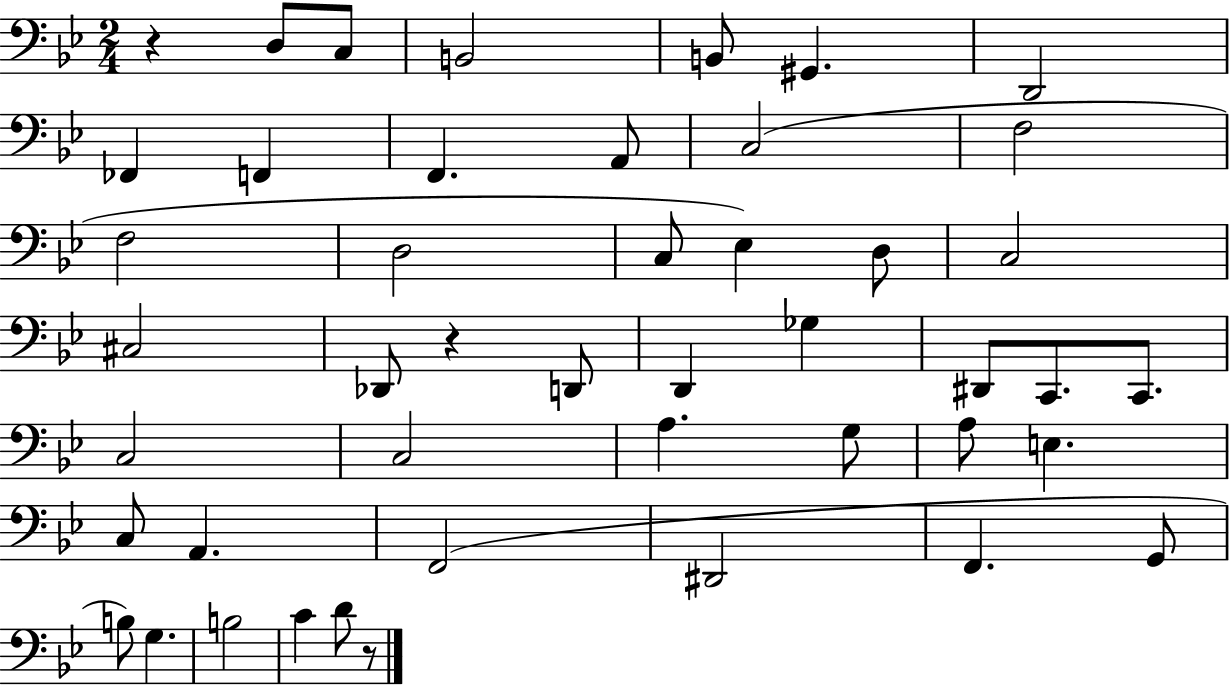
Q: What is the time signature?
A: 2/4